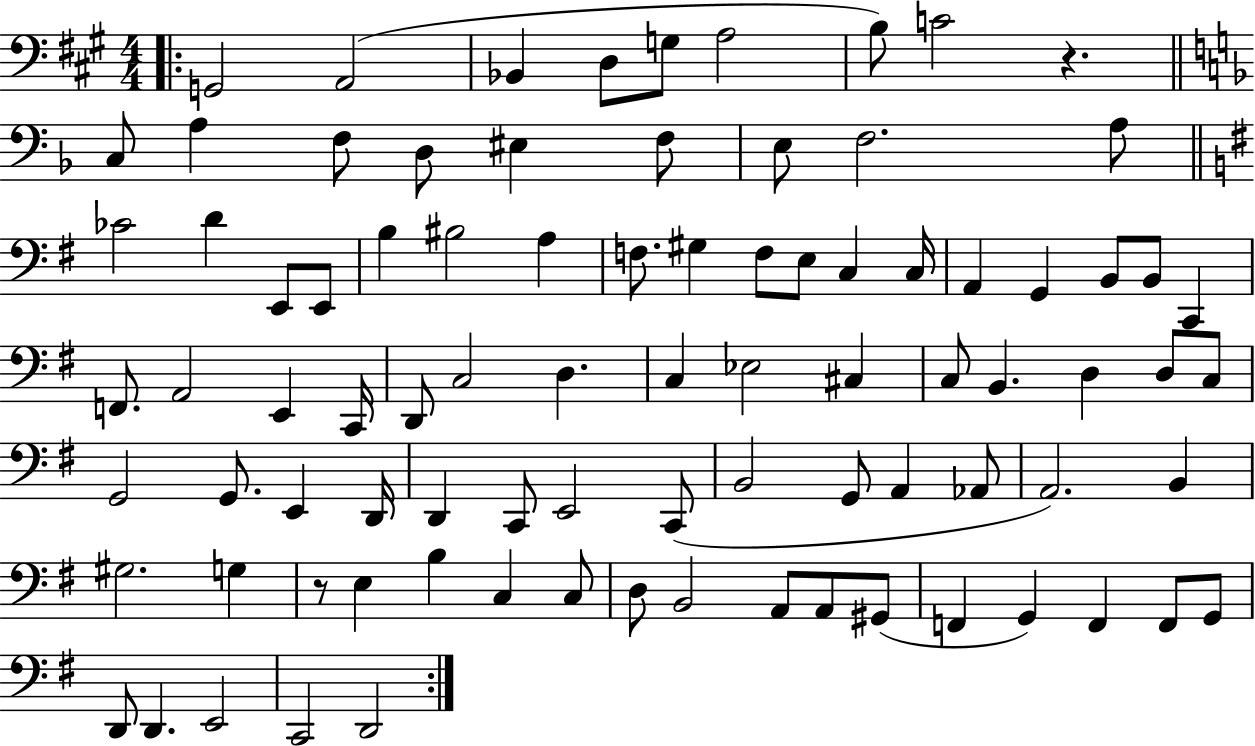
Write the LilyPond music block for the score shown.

{
  \clef bass
  \numericTimeSignature
  \time 4/4
  \key a \major
  \repeat volta 2 { \bar ".|:" g,2 a,2( | bes,4 d8 g8 a2 | b8) c'2 r4. | \bar "||" \break \key d \minor c8 a4 f8 d8 eis4 f8 | e8 f2. a8 | \bar "||" \break \key e \minor ces'2 d'4 e,8 e,8 | b4 bis2 a4 | f8. gis4 f8 e8 c4 c16 | a,4 g,4 b,8 b,8 c,4 | \break f,8. a,2 e,4 c,16 | d,8 c2 d4. | c4 ees2 cis4 | c8 b,4. d4 d8 c8 | \break g,2 g,8. e,4 d,16 | d,4 c,8 e,2 c,8( | b,2 g,8 a,4 aes,8 | a,2.) b,4 | \break gis2. g4 | r8 e4 b4 c4 c8 | d8 b,2 a,8 a,8 gis,8( | f,4 g,4) f,4 f,8 g,8 | \break d,8 d,4. e,2 | c,2 d,2 | }
}